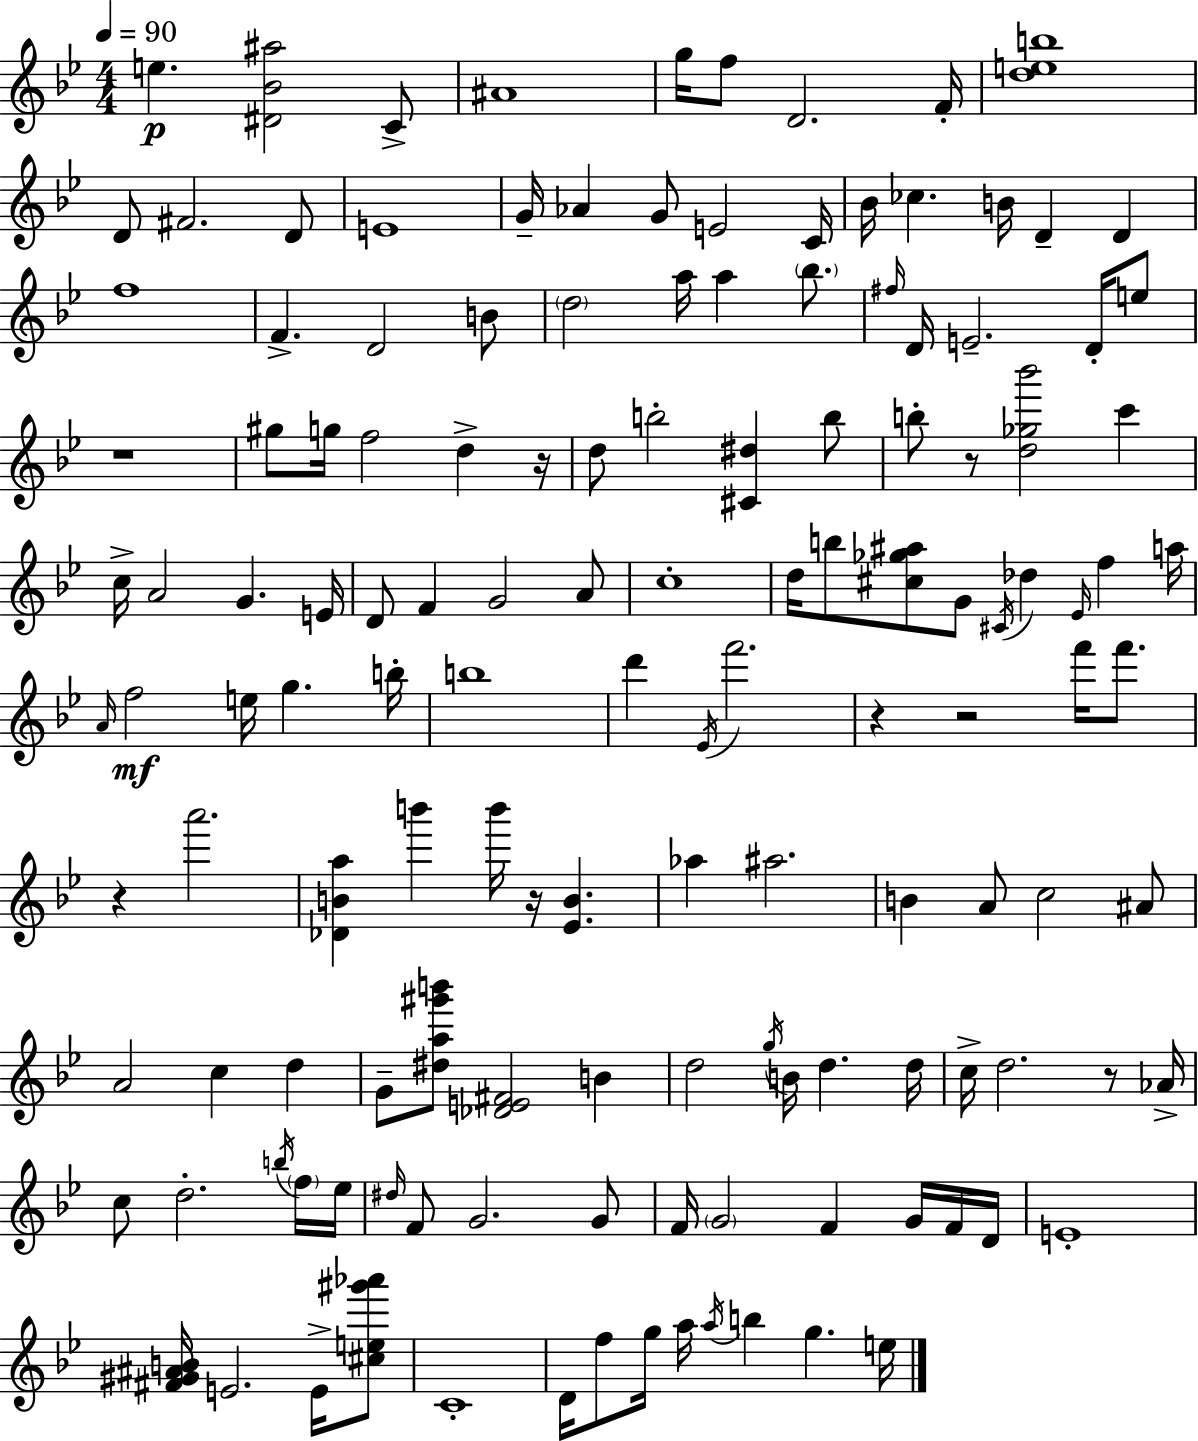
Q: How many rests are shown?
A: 8